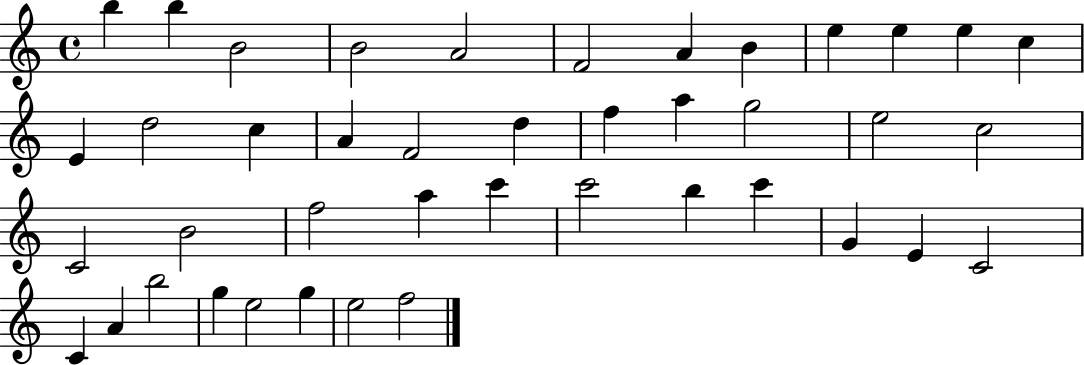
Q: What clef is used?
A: treble